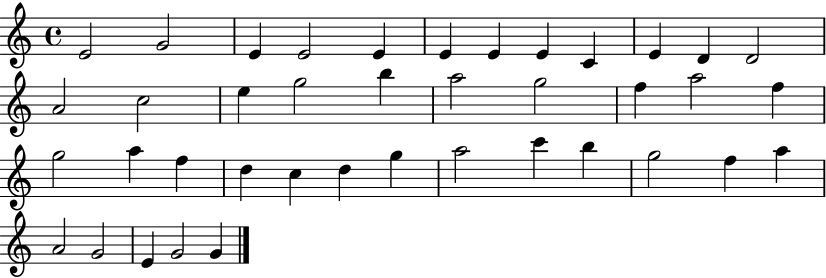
E4/h G4/h E4/q E4/h E4/q E4/q E4/q E4/q C4/q E4/q D4/q D4/h A4/h C5/h E5/q G5/h B5/q A5/h G5/h F5/q A5/h F5/q G5/h A5/q F5/q D5/q C5/q D5/q G5/q A5/h C6/q B5/q G5/h F5/q A5/q A4/h G4/h E4/q G4/h G4/q